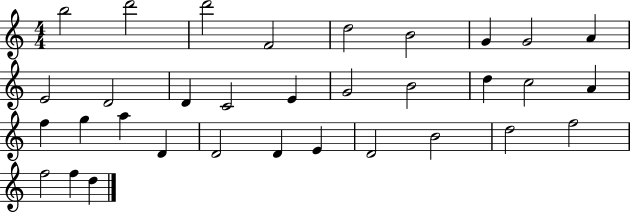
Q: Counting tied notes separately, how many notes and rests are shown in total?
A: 33